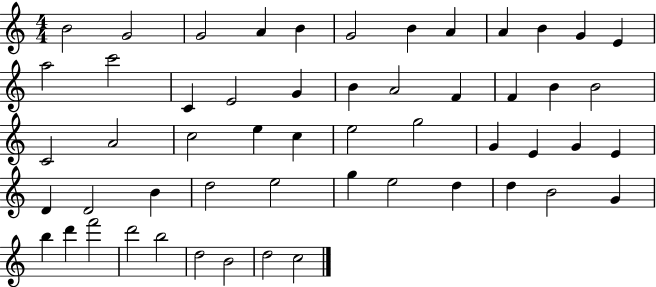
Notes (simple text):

B4/h G4/h G4/h A4/q B4/q G4/h B4/q A4/q A4/q B4/q G4/q E4/q A5/h C6/h C4/q E4/h G4/q B4/q A4/h F4/q F4/q B4/q B4/h C4/h A4/h C5/h E5/q C5/q E5/h G5/h G4/q E4/q G4/q E4/q D4/q D4/h B4/q D5/h E5/h G5/q E5/h D5/q D5/q B4/h G4/q B5/q D6/q F6/h D6/h B5/h D5/h B4/h D5/h C5/h